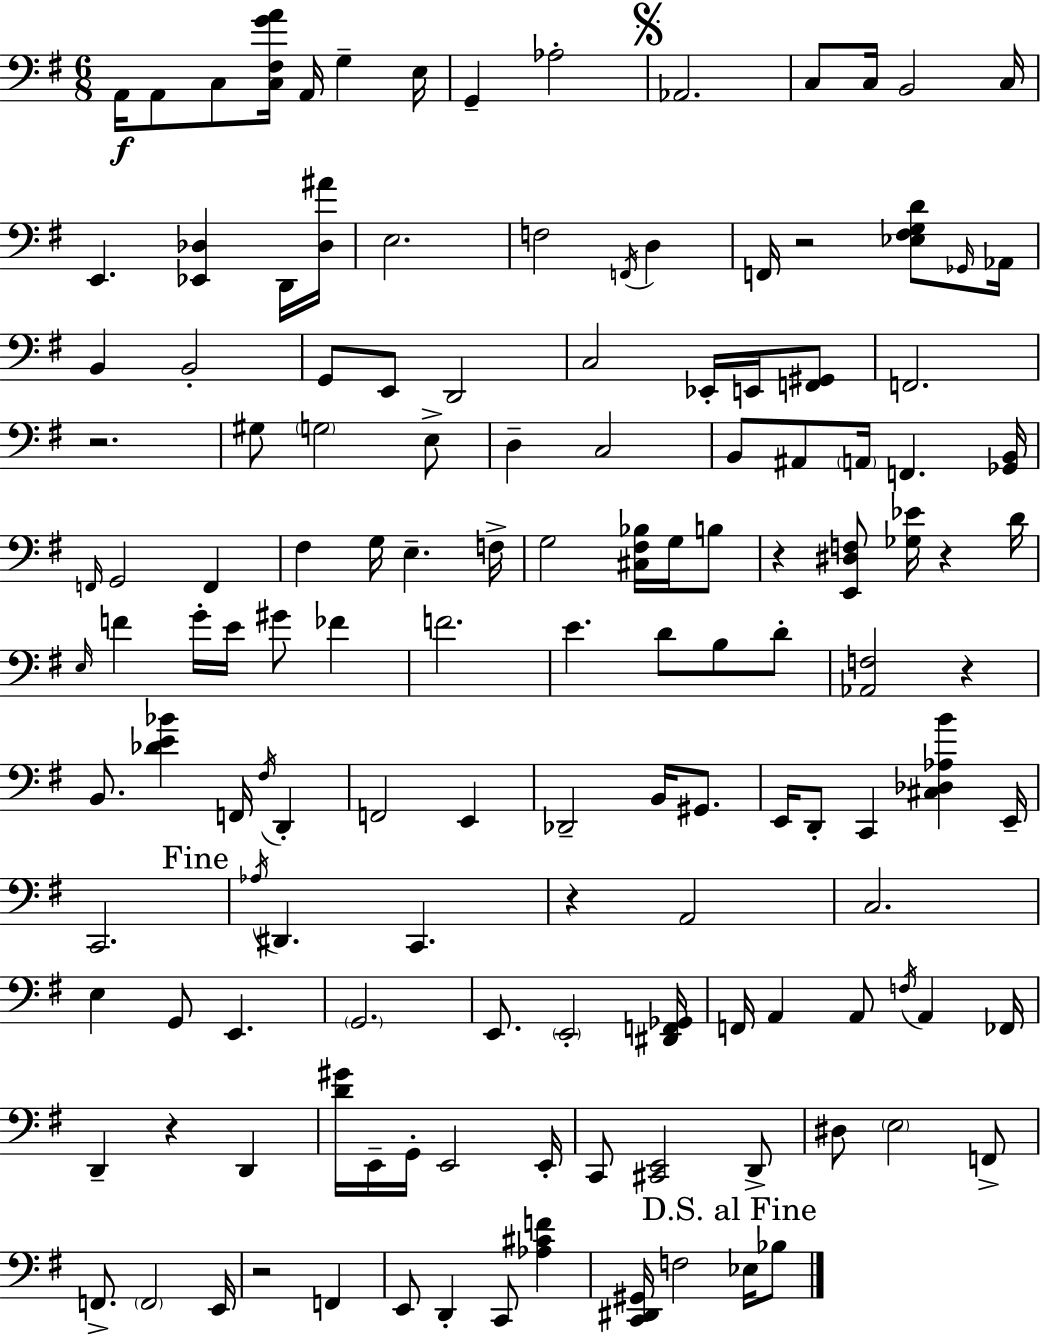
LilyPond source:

{
  \clef bass
  \numericTimeSignature
  \time 6/8
  \key e \minor
  a,16\f a,8 c8 <c fis g' a'>16 a,16 g4-- e16 | g,4-- aes2-. | \mark \markup { \musicglyph "scripts.segno" } aes,2. | c8 c16 b,2 c16 | \break e,4. <ees, des>4 d,16 <des ais'>16 | e2. | f2 \acciaccatura { f,16 } d4 | f,16 r2 <ees fis g d'>8 \grace { ges,16 } aes,16 | \break b,4 b,2-. | g,8 e,8 d,2 | c2 ees,16-. e,16 <f, gis,>8 | f,2. | \break r2. | gis8 \parenthesize g2 e8-> | d4-- c2 | b,8 ais,8 \parenthesize a,16 f,4. <ges, b,>16 | \break \grace { f,16 } g,2 f,4 | fis4 g16 e4.-- f16-> | g2 <cis fis bes>16 g16 b8 | r4 <e, dis f>8 <ges ees'>16 r4 d'16 | \break \grace { e16 } f'4 g'16-. e'16 gis'8 fes'4 | f'2. | e'4. d'8 b8 d'8-. | <aes, f>2 r4 | \break b,8. <des' e' bes'>4 f,16 \acciaccatura { fis16 } d,4-. | f,2 e,4 | des,2-- b,16 gis,8. | e,16 d,8-. c,4 <cis des aes b'>4 e,16-- | \break c,2. | \once \override Score.RehearsalMark.break-visibility = #begin-of-line-invisible \once \override Score.RehearsalMark.self-alignment-X = #RIGHT \mark "Fine" \acciaccatura { aes16 } dis,4. c,4. | r4 a,2 | c2. | \break e4 g,8 e,4. | \parenthesize g,2. | e,8. \parenthesize e,2-. <dis, f, ges,>16 | f,16 a,4 a,8 \acciaccatura { f16 } a,4 fes,16 | \break d,4-- r4 d,4 | <d' gis'>16 e,16-- g,16-. e,2 e,16-. | c,8 <cis, e,>2 d,8-> | dis8 \parenthesize e2 f,8-> | \break f,8.-> \parenthesize f,2 e,16 | r2 f,4 | e,8 d,4-. c,8 <aes cis' f'>4 | <c, dis, gis,>16 f2 ees16 bes8 | \break \once \override Score.RehearsalMark.break-visibility = #begin-of-line-invisible \once \override Score.RehearsalMark.self-alignment-X = #RIGHT \mark "D.S. al Fine" \bar "|."
}